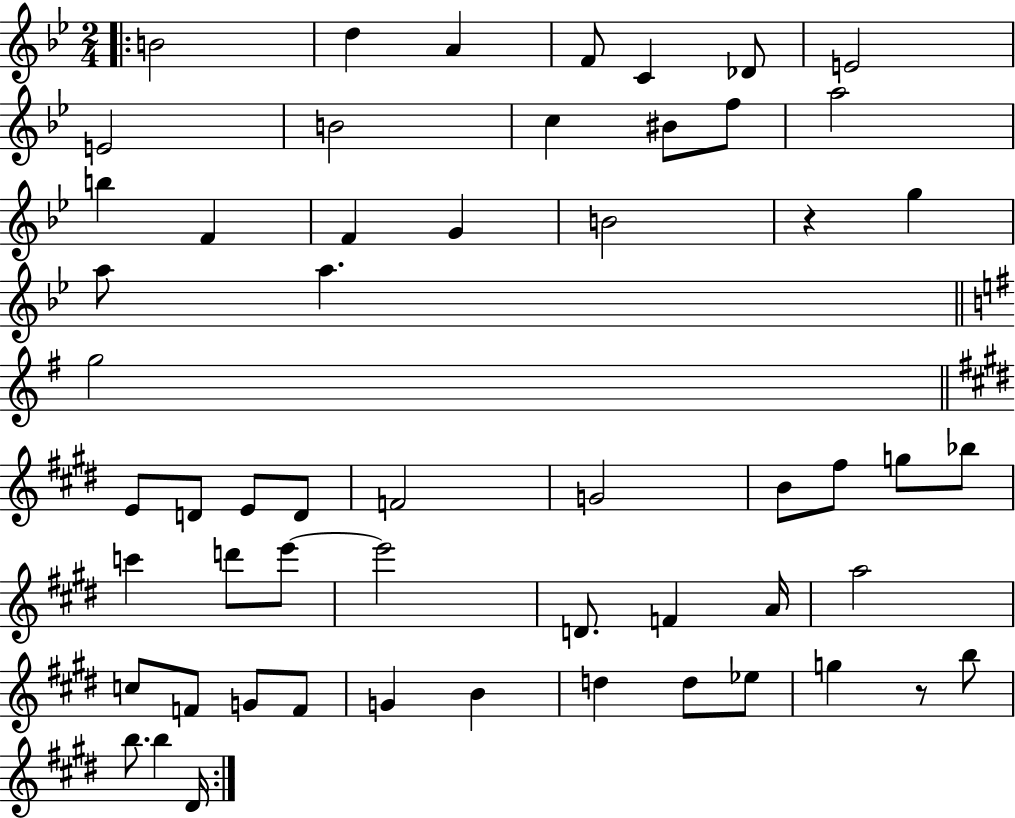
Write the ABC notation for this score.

X:1
T:
M:2/4
L:1/8
K:Bb
|: =B4 | d2 A2 | F C2 _D | =E4 |
=E4 | =B4 | c2 ^B f | a4 |
=b2 F2 | F2 G2 | =B4 | z2 g2 |
a a3 ||
K:G
g4 ||
K:E
E =D E =D | =F4 | =G4 | B f =g _b |
=c'2 =d' e'- | e'4 | =D3/2 =F2 A/2 | a4 |
=c =F =G =F | =G2 B2 | =d2 =d _e | =g2 z b |
b3/2 b2 D/2 :|